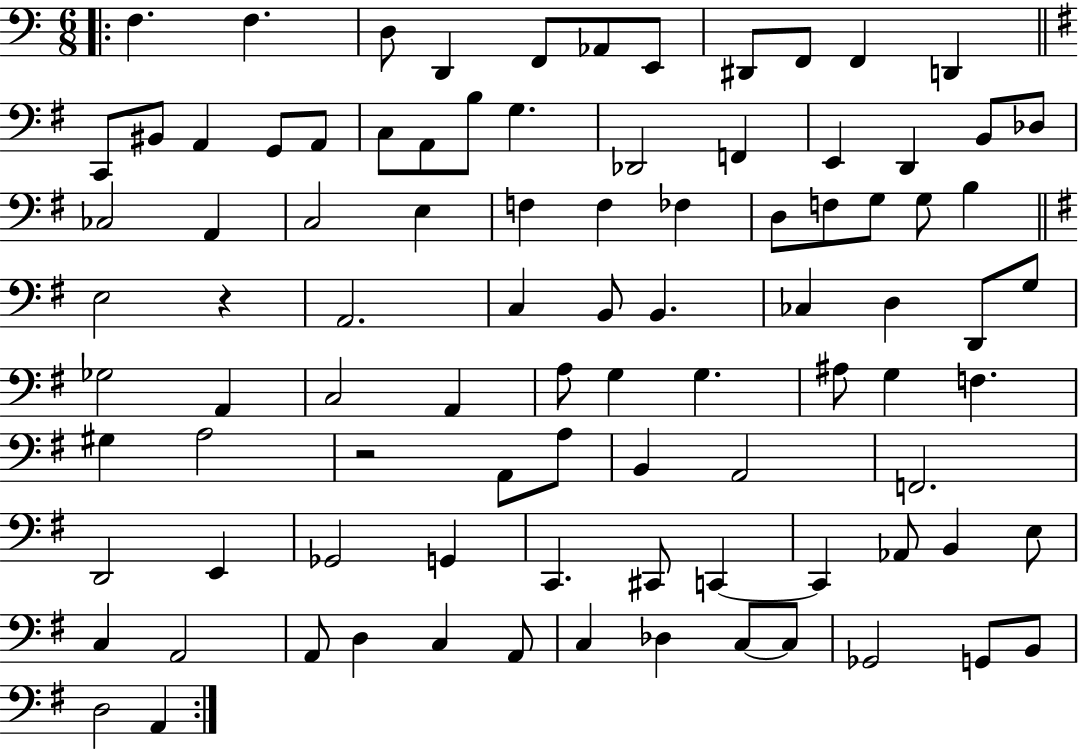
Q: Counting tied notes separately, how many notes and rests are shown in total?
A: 92